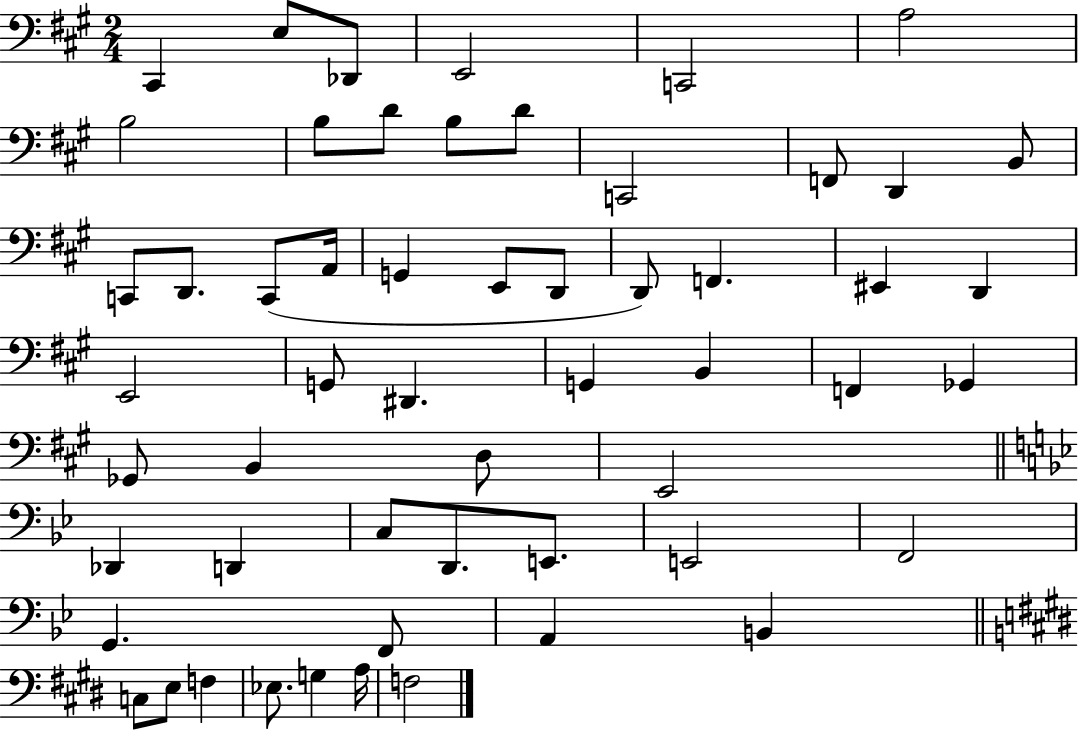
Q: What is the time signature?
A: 2/4